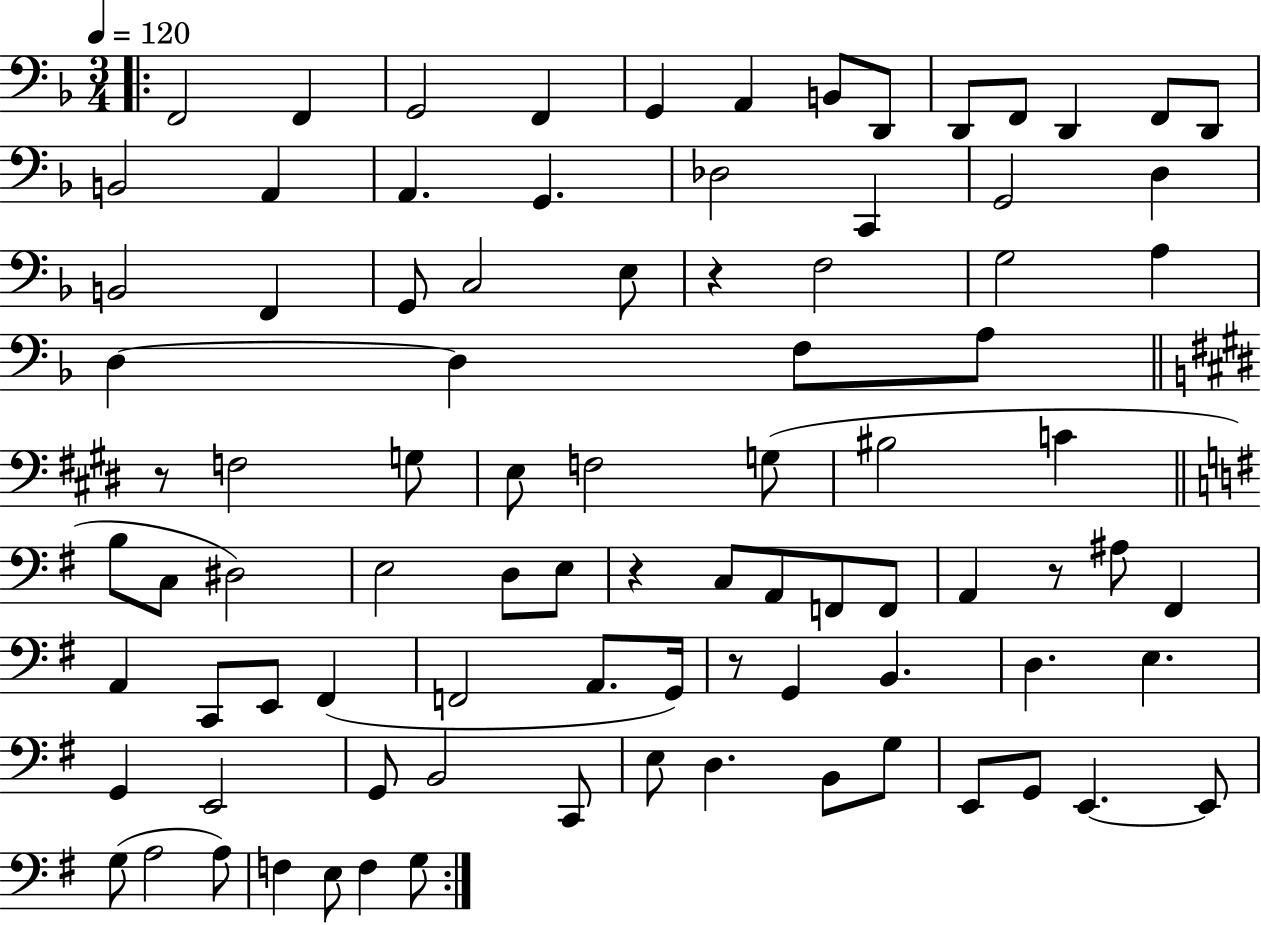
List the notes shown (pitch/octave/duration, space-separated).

F2/h F2/q G2/h F2/q G2/q A2/q B2/e D2/e D2/e F2/e D2/q F2/e D2/e B2/h A2/q A2/q. G2/q. Db3/h C2/q G2/h D3/q B2/h F2/q G2/e C3/h E3/e R/q F3/h G3/h A3/q D3/q D3/q F3/e A3/e R/e F3/h G3/e E3/e F3/h G3/e B#3/h C4/q B3/e C3/e D#3/h E3/h D3/e E3/e R/q C3/e A2/e F2/e F2/e A2/q R/e A#3/e F#2/q A2/q C2/e E2/e F#2/q F2/h A2/e. G2/s R/e G2/q B2/q. D3/q. E3/q. G2/q E2/h G2/e B2/h C2/e E3/e D3/q. B2/e G3/e E2/e G2/e E2/q. E2/e G3/e A3/h A3/e F3/q E3/e F3/q G3/e